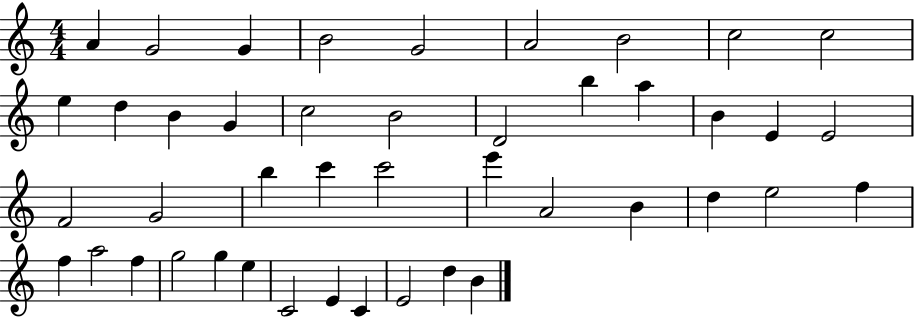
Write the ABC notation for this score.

X:1
T:
M:4/4
L:1/8
K:C
A2 G4 G2 | B4 G4 | A4 B4 | c4 c4 |
e2 d2 B2 G2 | c4 B4 | D4 b2 a2 | B2 E2 E4 |
F4 G4 | b2 c'2 c'4 | e'2 A4 B2 | d2 e4 f2 |
f2 a4 f2 | g4 g2 e2 | C4 E2 C2 | E4 d2 B2 |]